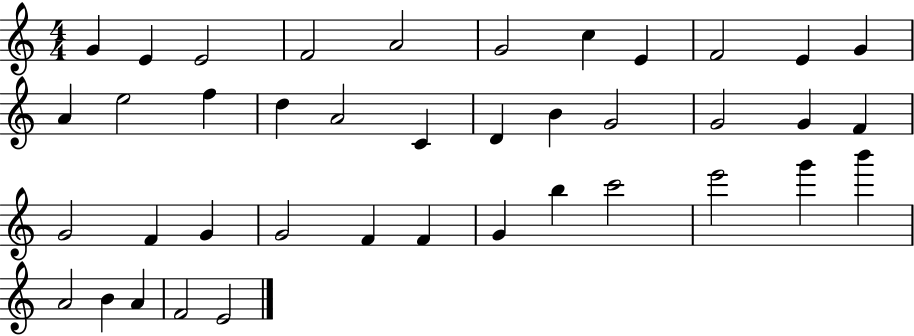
X:1
T:
M:4/4
L:1/8
K:C
G2 E2 E4 | F4 A4 | G4 c2 E2 | F4 E2 G2 |
A2 e4 f2 | d2 A4 C2 | D2 B2 G4 | G4 G2 F2 |
G4 F2 G2 | G4 F2 F2 | G2 b2 c'4 | e'4 g'2 b'2 |
A4 B2 A2 | F4 E4 |]